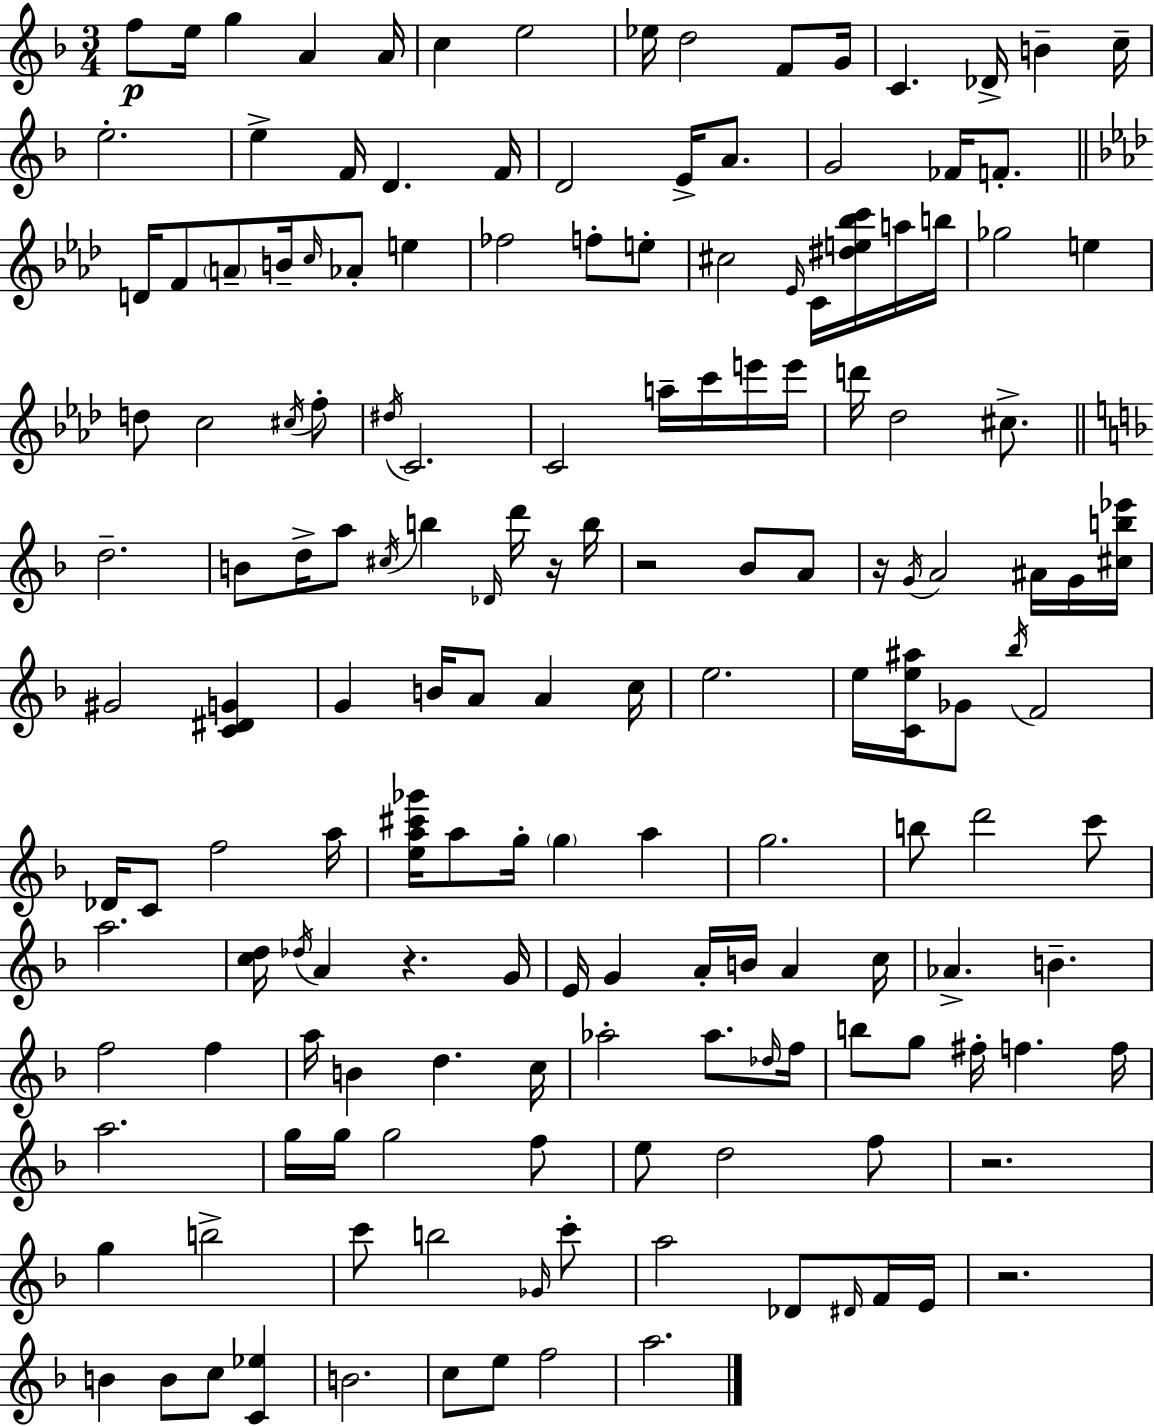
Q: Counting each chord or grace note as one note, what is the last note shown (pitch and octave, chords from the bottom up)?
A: A5